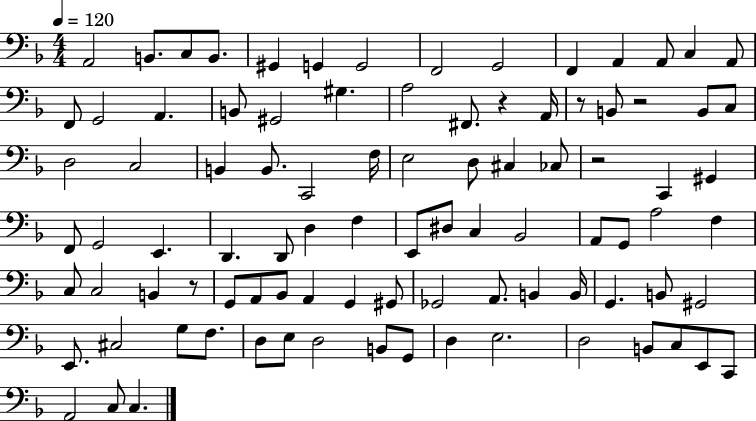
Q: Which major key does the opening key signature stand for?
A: F major